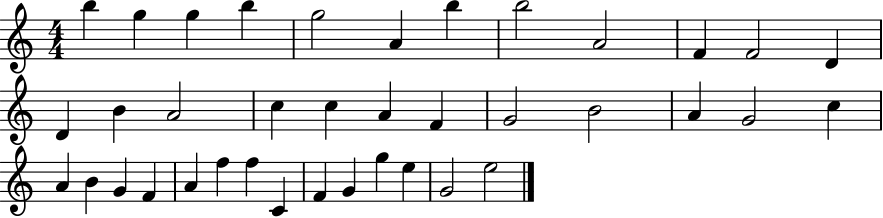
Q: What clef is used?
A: treble